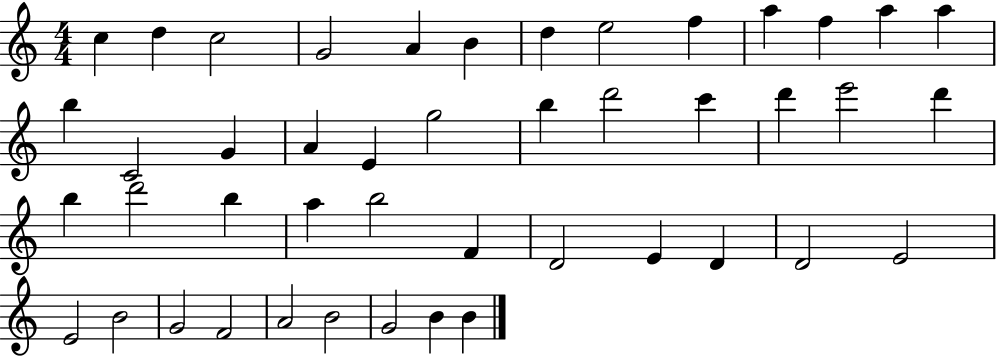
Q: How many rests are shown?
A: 0